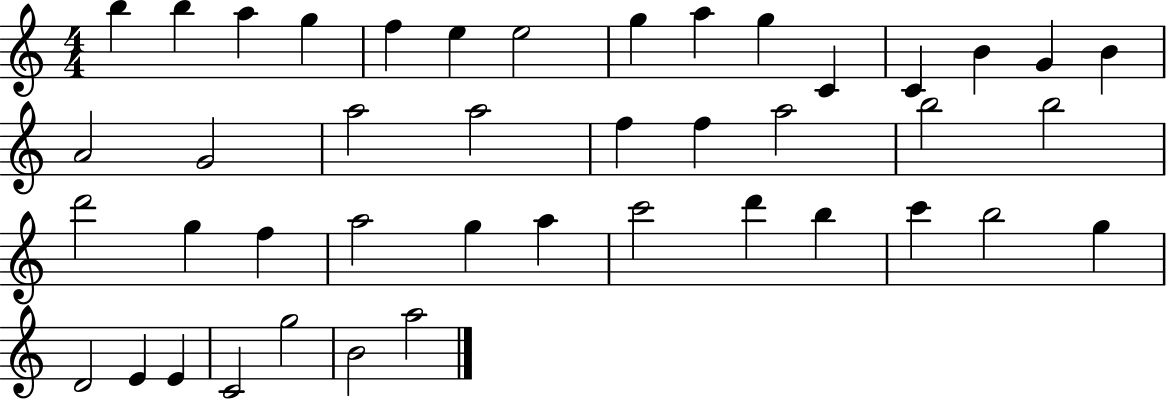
B5/q B5/q A5/q G5/q F5/q E5/q E5/h G5/q A5/q G5/q C4/q C4/q B4/q G4/q B4/q A4/h G4/h A5/h A5/h F5/q F5/q A5/h B5/h B5/h D6/h G5/q F5/q A5/h G5/q A5/q C6/h D6/q B5/q C6/q B5/h G5/q D4/h E4/q E4/q C4/h G5/h B4/h A5/h